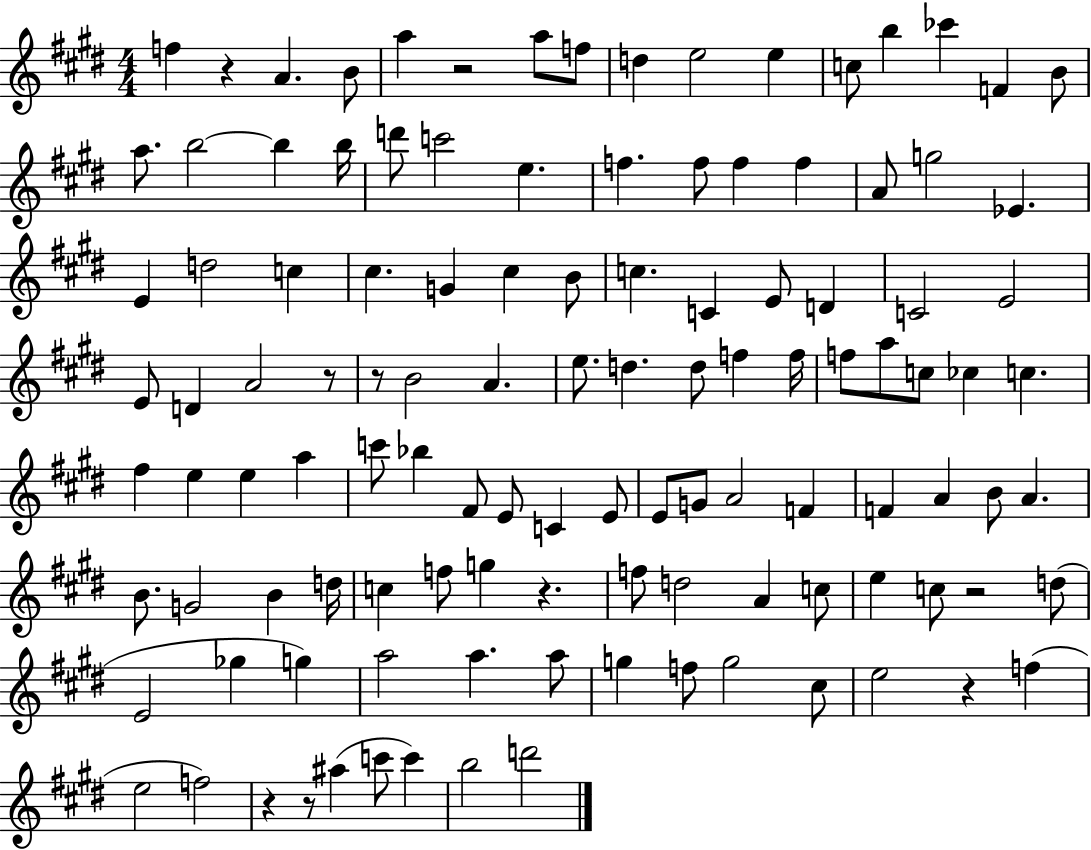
F5/q R/q A4/q. B4/e A5/q R/h A5/e F5/e D5/q E5/h E5/q C5/e B5/q Cb6/q F4/q B4/e A5/e. B5/h B5/q B5/s D6/e C6/h E5/q. F5/q. F5/e F5/q F5/q A4/e G5/h Eb4/q. E4/q D5/h C5/q C#5/q. G4/q C#5/q B4/e C5/q. C4/q E4/e D4/q C4/h E4/h E4/e D4/q A4/h R/e R/e B4/h A4/q. E5/e. D5/q. D5/e F5/q F5/s F5/e A5/e C5/e Cb5/q C5/q. F#5/q E5/q E5/q A5/q C6/e Bb5/q F#4/e E4/e C4/q E4/e E4/e G4/e A4/h F4/q F4/q A4/q B4/e A4/q. B4/e. G4/h B4/q D5/s C5/q F5/e G5/q R/q. F5/e D5/h A4/q C5/e E5/q C5/e R/h D5/e E4/h Gb5/q G5/q A5/h A5/q. A5/e G5/q F5/e G5/h C#5/e E5/h R/q F5/q E5/h F5/h R/q R/e A#5/q C6/e C6/q B5/h D6/h